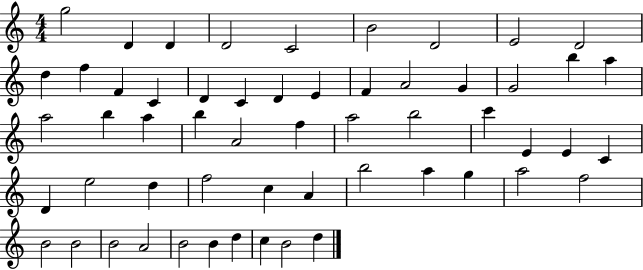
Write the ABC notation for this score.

X:1
T:
M:4/4
L:1/8
K:C
g4 D2 D2 | D4 C4 | B4 D4 | E4 D4 |
d2 f2 F2 C2 | D2 C2 D2 E2 | F2 A4 G2 | G4 b2 a2 |
a4 b2 a2 | b2 A4 f2 | a4 b4 | c'2 E2 E2 C2 |
D2 e4 d2 | f4 c2 A2 | b4 a2 g2 | a4 f4 |
B4 B4 | B4 A4 | B4 B2 d2 | c2 B4 d2 |]